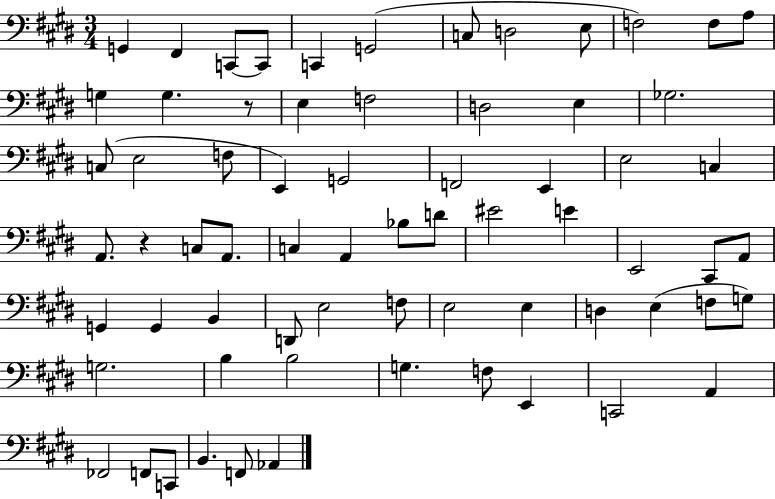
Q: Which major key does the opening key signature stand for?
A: E major